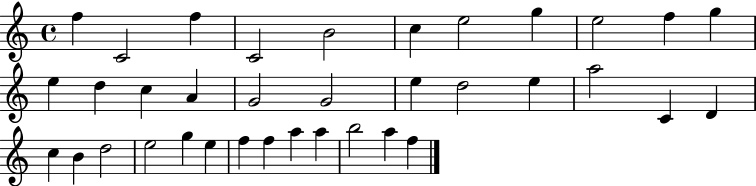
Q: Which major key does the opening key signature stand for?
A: C major